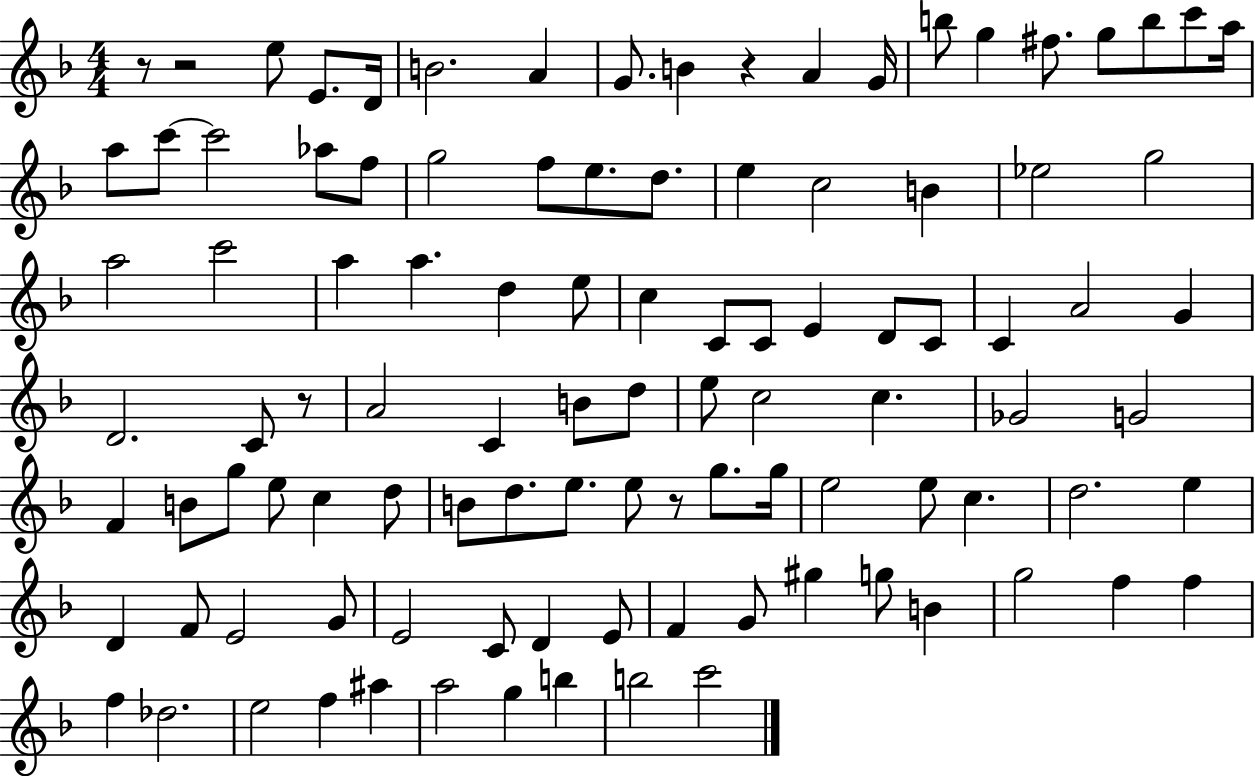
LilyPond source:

{
  \clef treble
  \numericTimeSignature
  \time 4/4
  \key f \major
  r8 r2 e''8 e'8. d'16 | b'2. a'4 | g'8. b'4 r4 a'4 g'16 | b''8 g''4 fis''8. g''8 b''8 c'''8 a''16 | \break a''8 c'''8~ c'''2 aes''8 f''8 | g''2 f''8 e''8. d''8. | e''4 c''2 b'4 | ees''2 g''2 | \break a''2 c'''2 | a''4 a''4. d''4 e''8 | c''4 c'8 c'8 e'4 d'8 c'8 | c'4 a'2 g'4 | \break d'2. c'8 r8 | a'2 c'4 b'8 d''8 | e''8 c''2 c''4. | ges'2 g'2 | \break f'4 b'8 g''8 e''8 c''4 d''8 | b'8 d''8. e''8. e''8 r8 g''8. g''16 | e''2 e''8 c''4. | d''2. e''4 | \break d'4 f'8 e'2 g'8 | e'2 c'8 d'4 e'8 | f'4 g'8 gis''4 g''8 b'4 | g''2 f''4 f''4 | \break f''4 des''2. | e''2 f''4 ais''4 | a''2 g''4 b''4 | b''2 c'''2 | \break \bar "|."
}